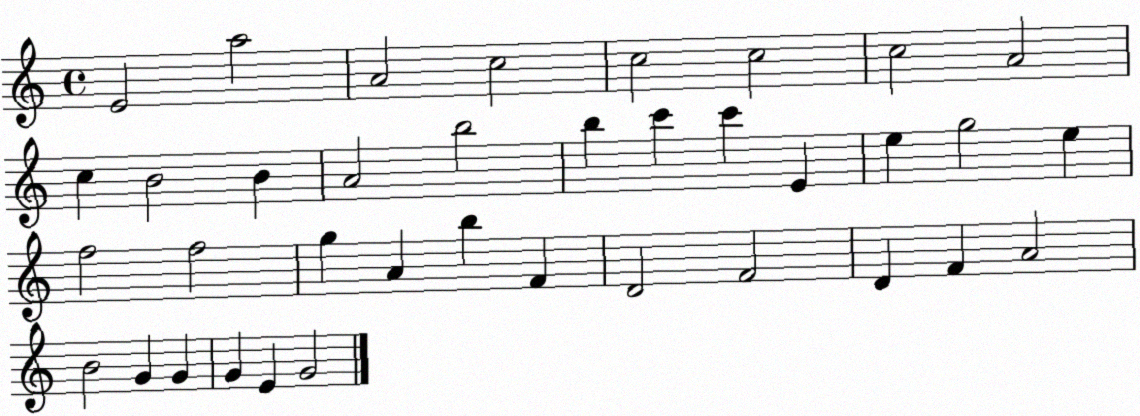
X:1
T:
M:C
L:1/8
K:C
E4 a4 | A4 c4 | c4 c4 | c4 A4 |
c2 B4 B2 | A4 b4 | b2 c'2 c'2 E2 | e2 g4 e2 |
f4 f4 | g2 A2 b2 F2 | D4 F4 | D2 F2 A4 |
B4 G2 G2 | G2 E2 G4 |]